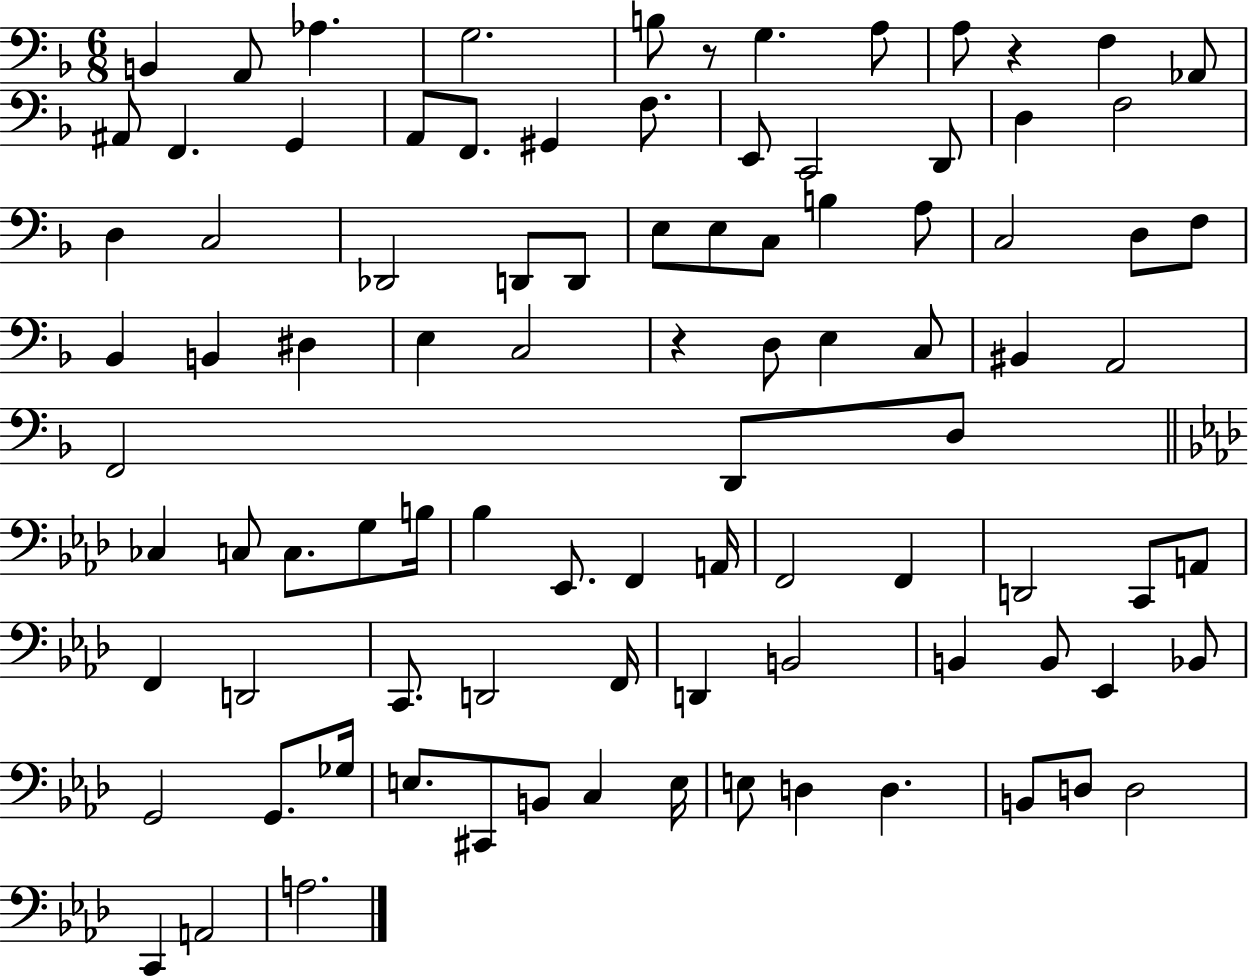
B2/q A2/e Ab3/q. G3/h. B3/e R/e G3/q. A3/e A3/e R/q F3/q Ab2/e A#2/e F2/q. G2/q A2/e F2/e. G#2/q F3/e. E2/e C2/h D2/e D3/q F3/h D3/q C3/h Db2/h D2/e D2/e E3/e E3/e C3/e B3/q A3/e C3/h D3/e F3/e Bb2/q B2/q D#3/q E3/q C3/h R/q D3/e E3/q C3/e B#2/q A2/h F2/h D2/e D3/e Cb3/q C3/e C3/e. G3/e B3/s Bb3/q Eb2/e. F2/q A2/s F2/h F2/q D2/h C2/e A2/e F2/q D2/h C2/e. D2/h F2/s D2/q B2/h B2/q B2/e Eb2/q Bb2/e G2/h G2/e. Gb3/s E3/e. C#2/e B2/e C3/q E3/s E3/e D3/q D3/q. B2/e D3/e D3/h C2/q A2/h A3/h.